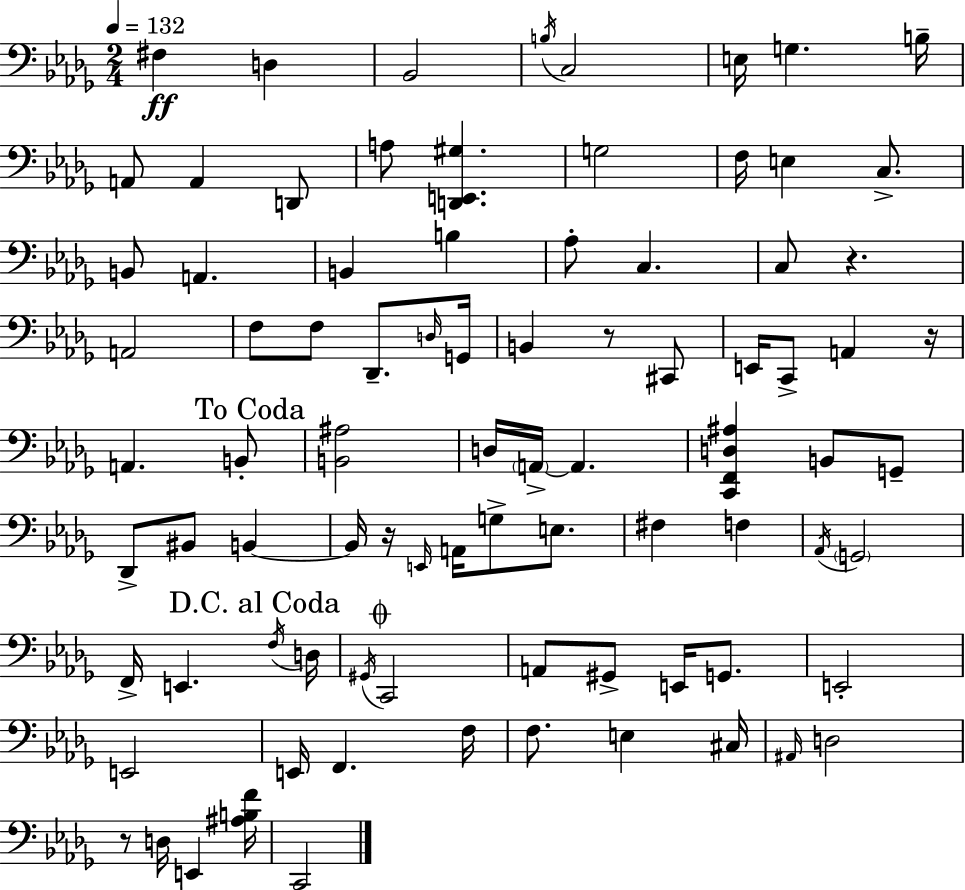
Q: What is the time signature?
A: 2/4